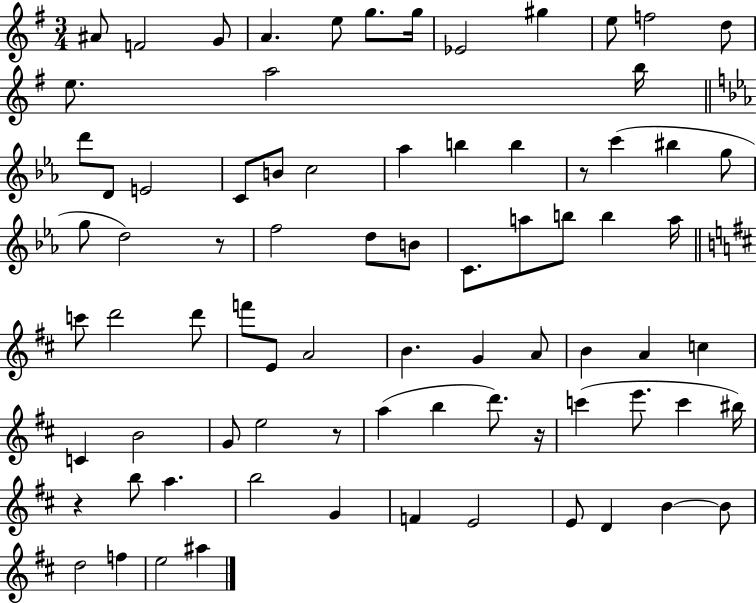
A#4/e F4/h G4/e A4/q. E5/e G5/e. G5/s Eb4/h G#5/q E5/e F5/h D5/e E5/e. A5/h B5/s D6/e D4/e E4/h C4/e B4/e C5/h Ab5/q B5/q B5/q R/e C6/q B#5/q G5/e G5/e D5/h R/e F5/h D5/e B4/e C4/e. A5/e B5/e B5/q A5/s C6/e D6/h D6/e F6/e E4/e A4/h B4/q. G4/q A4/e B4/q A4/q C5/q C4/q B4/h G4/e E5/h R/e A5/q B5/q D6/e. R/s C6/q E6/e. C6/q B#5/s R/q B5/e A5/q. B5/h G4/q F4/q E4/h E4/e D4/q B4/q B4/e D5/h F5/q E5/h A#5/q